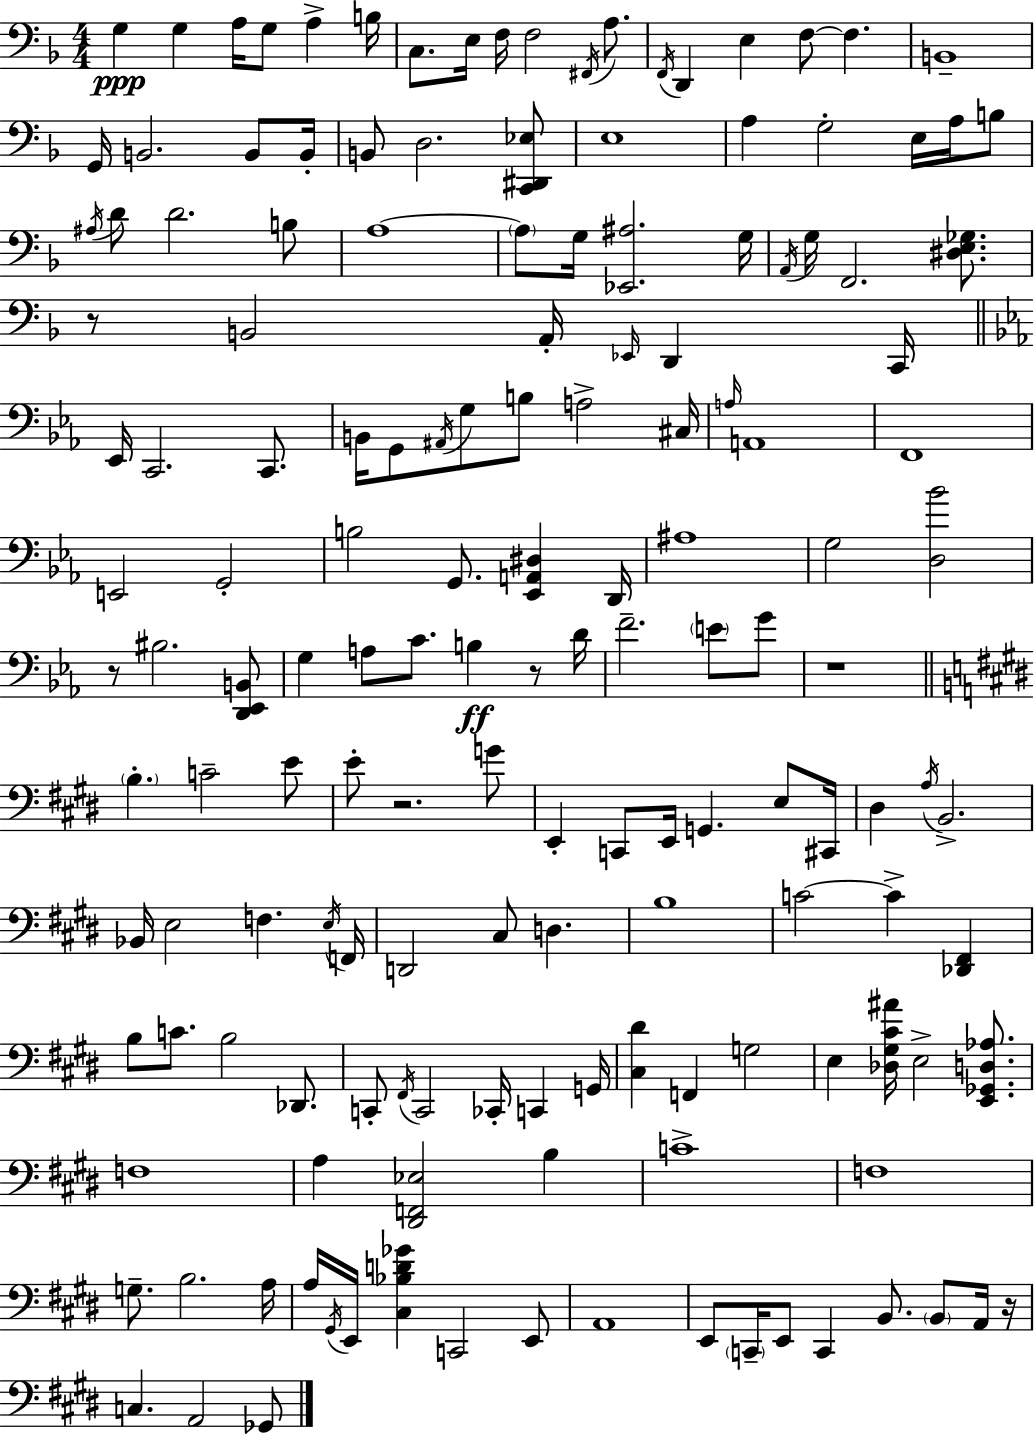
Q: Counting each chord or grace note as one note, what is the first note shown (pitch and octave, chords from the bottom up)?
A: G3